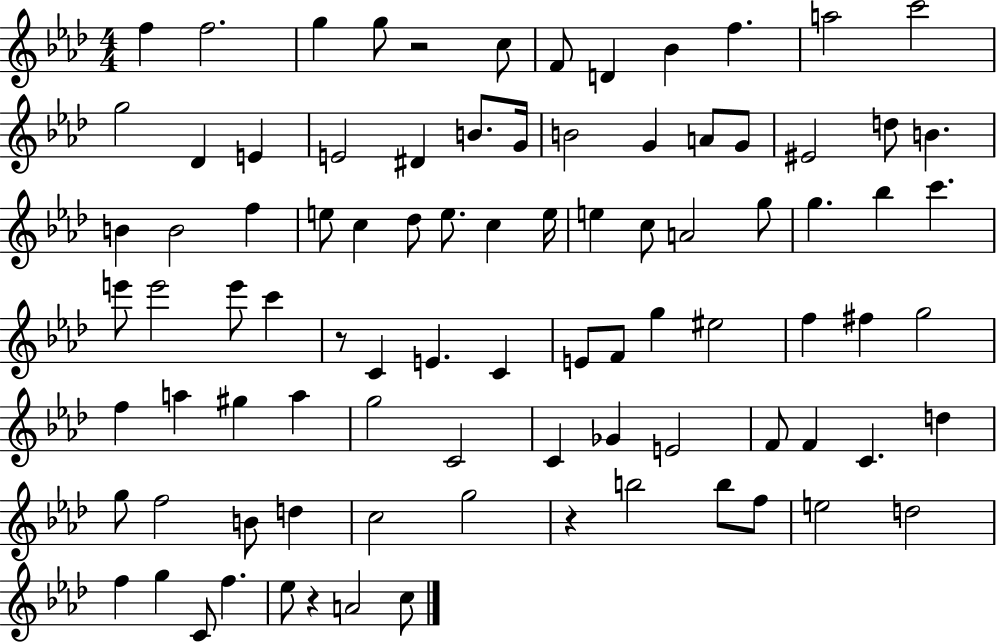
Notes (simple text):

F5/q F5/h. G5/q G5/e R/h C5/e F4/e D4/q Bb4/q F5/q. A5/h C6/h G5/h Db4/q E4/q E4/h D#4/q B4/e. G4/s B4/h G4/q A4/e G4/e E#4/h D5/e B4/q. B4/q B4/h F5/q E5/e C5/q Db5/e E5/e. C5/q E5/s E5/q C5/e A4/h G5/e G5/q. Bb5/q C6/q. E6/e E6/h E6/e C6/q R/e C4/q E4/q. C4/q E4/e F4/e G5/q E#5/h F5/q F#5/q G5/h F5/q A5/q G#5/q A5/q G5/h C4/h C4/q Gb4/q E4/h F4/e F4/q C4/q. D5/q G5/e F5/h B4/e D5/q C5/h G5/h R/q B5/h B5/e F5/e E5/h D5/h F5/q G5/q C4/e F5/q. Eb5/e R/q A4/h C5/e